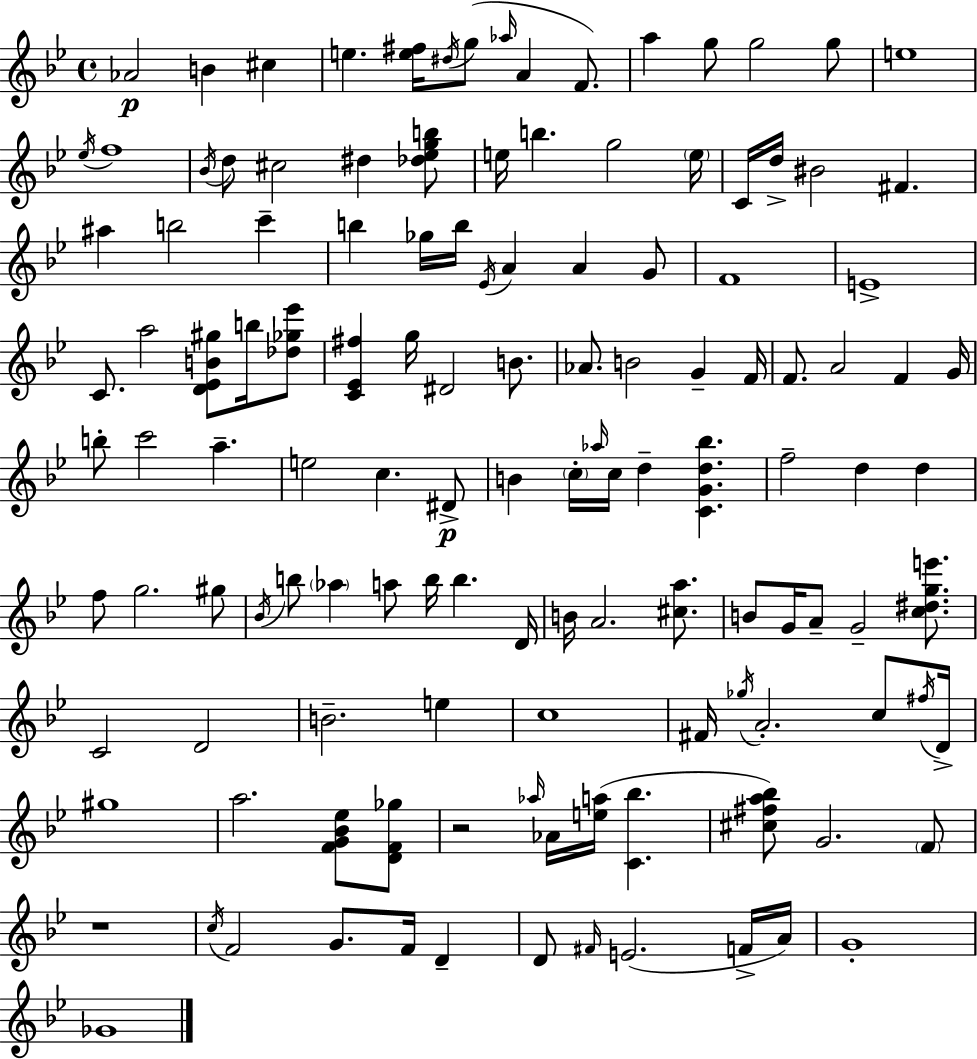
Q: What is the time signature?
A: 4/4